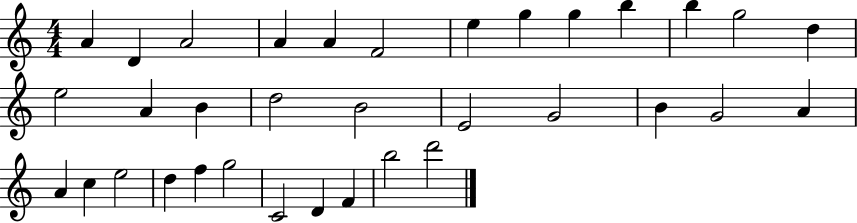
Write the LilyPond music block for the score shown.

{
  \clef treble
  \numericTimeSignature
  \time 4/4
  \key c \major
  a'4 d'4 a'2 | a'4 a'4 f'2 | e''4 g''4 g''4 b''4 | b''4 g''2 d''4 | \break e''2 a'4 b'4 | d''2 b'2 | e'2 g'2 | b'4 g'2 a'4 | \break a'4 c''4 e''2 | d''4 f''4 g''2 | c'2 d'4 f'4 | b''2 d'''2 | \break \bar "|."
}